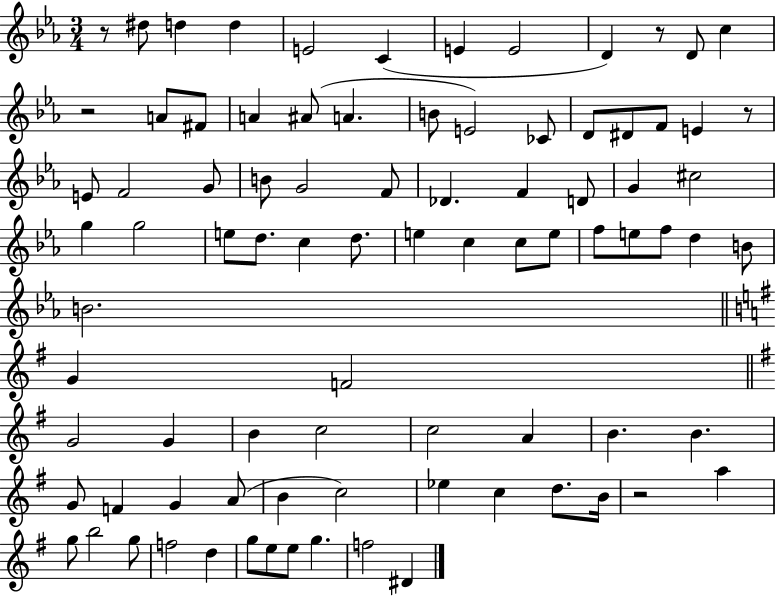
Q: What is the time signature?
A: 3/4